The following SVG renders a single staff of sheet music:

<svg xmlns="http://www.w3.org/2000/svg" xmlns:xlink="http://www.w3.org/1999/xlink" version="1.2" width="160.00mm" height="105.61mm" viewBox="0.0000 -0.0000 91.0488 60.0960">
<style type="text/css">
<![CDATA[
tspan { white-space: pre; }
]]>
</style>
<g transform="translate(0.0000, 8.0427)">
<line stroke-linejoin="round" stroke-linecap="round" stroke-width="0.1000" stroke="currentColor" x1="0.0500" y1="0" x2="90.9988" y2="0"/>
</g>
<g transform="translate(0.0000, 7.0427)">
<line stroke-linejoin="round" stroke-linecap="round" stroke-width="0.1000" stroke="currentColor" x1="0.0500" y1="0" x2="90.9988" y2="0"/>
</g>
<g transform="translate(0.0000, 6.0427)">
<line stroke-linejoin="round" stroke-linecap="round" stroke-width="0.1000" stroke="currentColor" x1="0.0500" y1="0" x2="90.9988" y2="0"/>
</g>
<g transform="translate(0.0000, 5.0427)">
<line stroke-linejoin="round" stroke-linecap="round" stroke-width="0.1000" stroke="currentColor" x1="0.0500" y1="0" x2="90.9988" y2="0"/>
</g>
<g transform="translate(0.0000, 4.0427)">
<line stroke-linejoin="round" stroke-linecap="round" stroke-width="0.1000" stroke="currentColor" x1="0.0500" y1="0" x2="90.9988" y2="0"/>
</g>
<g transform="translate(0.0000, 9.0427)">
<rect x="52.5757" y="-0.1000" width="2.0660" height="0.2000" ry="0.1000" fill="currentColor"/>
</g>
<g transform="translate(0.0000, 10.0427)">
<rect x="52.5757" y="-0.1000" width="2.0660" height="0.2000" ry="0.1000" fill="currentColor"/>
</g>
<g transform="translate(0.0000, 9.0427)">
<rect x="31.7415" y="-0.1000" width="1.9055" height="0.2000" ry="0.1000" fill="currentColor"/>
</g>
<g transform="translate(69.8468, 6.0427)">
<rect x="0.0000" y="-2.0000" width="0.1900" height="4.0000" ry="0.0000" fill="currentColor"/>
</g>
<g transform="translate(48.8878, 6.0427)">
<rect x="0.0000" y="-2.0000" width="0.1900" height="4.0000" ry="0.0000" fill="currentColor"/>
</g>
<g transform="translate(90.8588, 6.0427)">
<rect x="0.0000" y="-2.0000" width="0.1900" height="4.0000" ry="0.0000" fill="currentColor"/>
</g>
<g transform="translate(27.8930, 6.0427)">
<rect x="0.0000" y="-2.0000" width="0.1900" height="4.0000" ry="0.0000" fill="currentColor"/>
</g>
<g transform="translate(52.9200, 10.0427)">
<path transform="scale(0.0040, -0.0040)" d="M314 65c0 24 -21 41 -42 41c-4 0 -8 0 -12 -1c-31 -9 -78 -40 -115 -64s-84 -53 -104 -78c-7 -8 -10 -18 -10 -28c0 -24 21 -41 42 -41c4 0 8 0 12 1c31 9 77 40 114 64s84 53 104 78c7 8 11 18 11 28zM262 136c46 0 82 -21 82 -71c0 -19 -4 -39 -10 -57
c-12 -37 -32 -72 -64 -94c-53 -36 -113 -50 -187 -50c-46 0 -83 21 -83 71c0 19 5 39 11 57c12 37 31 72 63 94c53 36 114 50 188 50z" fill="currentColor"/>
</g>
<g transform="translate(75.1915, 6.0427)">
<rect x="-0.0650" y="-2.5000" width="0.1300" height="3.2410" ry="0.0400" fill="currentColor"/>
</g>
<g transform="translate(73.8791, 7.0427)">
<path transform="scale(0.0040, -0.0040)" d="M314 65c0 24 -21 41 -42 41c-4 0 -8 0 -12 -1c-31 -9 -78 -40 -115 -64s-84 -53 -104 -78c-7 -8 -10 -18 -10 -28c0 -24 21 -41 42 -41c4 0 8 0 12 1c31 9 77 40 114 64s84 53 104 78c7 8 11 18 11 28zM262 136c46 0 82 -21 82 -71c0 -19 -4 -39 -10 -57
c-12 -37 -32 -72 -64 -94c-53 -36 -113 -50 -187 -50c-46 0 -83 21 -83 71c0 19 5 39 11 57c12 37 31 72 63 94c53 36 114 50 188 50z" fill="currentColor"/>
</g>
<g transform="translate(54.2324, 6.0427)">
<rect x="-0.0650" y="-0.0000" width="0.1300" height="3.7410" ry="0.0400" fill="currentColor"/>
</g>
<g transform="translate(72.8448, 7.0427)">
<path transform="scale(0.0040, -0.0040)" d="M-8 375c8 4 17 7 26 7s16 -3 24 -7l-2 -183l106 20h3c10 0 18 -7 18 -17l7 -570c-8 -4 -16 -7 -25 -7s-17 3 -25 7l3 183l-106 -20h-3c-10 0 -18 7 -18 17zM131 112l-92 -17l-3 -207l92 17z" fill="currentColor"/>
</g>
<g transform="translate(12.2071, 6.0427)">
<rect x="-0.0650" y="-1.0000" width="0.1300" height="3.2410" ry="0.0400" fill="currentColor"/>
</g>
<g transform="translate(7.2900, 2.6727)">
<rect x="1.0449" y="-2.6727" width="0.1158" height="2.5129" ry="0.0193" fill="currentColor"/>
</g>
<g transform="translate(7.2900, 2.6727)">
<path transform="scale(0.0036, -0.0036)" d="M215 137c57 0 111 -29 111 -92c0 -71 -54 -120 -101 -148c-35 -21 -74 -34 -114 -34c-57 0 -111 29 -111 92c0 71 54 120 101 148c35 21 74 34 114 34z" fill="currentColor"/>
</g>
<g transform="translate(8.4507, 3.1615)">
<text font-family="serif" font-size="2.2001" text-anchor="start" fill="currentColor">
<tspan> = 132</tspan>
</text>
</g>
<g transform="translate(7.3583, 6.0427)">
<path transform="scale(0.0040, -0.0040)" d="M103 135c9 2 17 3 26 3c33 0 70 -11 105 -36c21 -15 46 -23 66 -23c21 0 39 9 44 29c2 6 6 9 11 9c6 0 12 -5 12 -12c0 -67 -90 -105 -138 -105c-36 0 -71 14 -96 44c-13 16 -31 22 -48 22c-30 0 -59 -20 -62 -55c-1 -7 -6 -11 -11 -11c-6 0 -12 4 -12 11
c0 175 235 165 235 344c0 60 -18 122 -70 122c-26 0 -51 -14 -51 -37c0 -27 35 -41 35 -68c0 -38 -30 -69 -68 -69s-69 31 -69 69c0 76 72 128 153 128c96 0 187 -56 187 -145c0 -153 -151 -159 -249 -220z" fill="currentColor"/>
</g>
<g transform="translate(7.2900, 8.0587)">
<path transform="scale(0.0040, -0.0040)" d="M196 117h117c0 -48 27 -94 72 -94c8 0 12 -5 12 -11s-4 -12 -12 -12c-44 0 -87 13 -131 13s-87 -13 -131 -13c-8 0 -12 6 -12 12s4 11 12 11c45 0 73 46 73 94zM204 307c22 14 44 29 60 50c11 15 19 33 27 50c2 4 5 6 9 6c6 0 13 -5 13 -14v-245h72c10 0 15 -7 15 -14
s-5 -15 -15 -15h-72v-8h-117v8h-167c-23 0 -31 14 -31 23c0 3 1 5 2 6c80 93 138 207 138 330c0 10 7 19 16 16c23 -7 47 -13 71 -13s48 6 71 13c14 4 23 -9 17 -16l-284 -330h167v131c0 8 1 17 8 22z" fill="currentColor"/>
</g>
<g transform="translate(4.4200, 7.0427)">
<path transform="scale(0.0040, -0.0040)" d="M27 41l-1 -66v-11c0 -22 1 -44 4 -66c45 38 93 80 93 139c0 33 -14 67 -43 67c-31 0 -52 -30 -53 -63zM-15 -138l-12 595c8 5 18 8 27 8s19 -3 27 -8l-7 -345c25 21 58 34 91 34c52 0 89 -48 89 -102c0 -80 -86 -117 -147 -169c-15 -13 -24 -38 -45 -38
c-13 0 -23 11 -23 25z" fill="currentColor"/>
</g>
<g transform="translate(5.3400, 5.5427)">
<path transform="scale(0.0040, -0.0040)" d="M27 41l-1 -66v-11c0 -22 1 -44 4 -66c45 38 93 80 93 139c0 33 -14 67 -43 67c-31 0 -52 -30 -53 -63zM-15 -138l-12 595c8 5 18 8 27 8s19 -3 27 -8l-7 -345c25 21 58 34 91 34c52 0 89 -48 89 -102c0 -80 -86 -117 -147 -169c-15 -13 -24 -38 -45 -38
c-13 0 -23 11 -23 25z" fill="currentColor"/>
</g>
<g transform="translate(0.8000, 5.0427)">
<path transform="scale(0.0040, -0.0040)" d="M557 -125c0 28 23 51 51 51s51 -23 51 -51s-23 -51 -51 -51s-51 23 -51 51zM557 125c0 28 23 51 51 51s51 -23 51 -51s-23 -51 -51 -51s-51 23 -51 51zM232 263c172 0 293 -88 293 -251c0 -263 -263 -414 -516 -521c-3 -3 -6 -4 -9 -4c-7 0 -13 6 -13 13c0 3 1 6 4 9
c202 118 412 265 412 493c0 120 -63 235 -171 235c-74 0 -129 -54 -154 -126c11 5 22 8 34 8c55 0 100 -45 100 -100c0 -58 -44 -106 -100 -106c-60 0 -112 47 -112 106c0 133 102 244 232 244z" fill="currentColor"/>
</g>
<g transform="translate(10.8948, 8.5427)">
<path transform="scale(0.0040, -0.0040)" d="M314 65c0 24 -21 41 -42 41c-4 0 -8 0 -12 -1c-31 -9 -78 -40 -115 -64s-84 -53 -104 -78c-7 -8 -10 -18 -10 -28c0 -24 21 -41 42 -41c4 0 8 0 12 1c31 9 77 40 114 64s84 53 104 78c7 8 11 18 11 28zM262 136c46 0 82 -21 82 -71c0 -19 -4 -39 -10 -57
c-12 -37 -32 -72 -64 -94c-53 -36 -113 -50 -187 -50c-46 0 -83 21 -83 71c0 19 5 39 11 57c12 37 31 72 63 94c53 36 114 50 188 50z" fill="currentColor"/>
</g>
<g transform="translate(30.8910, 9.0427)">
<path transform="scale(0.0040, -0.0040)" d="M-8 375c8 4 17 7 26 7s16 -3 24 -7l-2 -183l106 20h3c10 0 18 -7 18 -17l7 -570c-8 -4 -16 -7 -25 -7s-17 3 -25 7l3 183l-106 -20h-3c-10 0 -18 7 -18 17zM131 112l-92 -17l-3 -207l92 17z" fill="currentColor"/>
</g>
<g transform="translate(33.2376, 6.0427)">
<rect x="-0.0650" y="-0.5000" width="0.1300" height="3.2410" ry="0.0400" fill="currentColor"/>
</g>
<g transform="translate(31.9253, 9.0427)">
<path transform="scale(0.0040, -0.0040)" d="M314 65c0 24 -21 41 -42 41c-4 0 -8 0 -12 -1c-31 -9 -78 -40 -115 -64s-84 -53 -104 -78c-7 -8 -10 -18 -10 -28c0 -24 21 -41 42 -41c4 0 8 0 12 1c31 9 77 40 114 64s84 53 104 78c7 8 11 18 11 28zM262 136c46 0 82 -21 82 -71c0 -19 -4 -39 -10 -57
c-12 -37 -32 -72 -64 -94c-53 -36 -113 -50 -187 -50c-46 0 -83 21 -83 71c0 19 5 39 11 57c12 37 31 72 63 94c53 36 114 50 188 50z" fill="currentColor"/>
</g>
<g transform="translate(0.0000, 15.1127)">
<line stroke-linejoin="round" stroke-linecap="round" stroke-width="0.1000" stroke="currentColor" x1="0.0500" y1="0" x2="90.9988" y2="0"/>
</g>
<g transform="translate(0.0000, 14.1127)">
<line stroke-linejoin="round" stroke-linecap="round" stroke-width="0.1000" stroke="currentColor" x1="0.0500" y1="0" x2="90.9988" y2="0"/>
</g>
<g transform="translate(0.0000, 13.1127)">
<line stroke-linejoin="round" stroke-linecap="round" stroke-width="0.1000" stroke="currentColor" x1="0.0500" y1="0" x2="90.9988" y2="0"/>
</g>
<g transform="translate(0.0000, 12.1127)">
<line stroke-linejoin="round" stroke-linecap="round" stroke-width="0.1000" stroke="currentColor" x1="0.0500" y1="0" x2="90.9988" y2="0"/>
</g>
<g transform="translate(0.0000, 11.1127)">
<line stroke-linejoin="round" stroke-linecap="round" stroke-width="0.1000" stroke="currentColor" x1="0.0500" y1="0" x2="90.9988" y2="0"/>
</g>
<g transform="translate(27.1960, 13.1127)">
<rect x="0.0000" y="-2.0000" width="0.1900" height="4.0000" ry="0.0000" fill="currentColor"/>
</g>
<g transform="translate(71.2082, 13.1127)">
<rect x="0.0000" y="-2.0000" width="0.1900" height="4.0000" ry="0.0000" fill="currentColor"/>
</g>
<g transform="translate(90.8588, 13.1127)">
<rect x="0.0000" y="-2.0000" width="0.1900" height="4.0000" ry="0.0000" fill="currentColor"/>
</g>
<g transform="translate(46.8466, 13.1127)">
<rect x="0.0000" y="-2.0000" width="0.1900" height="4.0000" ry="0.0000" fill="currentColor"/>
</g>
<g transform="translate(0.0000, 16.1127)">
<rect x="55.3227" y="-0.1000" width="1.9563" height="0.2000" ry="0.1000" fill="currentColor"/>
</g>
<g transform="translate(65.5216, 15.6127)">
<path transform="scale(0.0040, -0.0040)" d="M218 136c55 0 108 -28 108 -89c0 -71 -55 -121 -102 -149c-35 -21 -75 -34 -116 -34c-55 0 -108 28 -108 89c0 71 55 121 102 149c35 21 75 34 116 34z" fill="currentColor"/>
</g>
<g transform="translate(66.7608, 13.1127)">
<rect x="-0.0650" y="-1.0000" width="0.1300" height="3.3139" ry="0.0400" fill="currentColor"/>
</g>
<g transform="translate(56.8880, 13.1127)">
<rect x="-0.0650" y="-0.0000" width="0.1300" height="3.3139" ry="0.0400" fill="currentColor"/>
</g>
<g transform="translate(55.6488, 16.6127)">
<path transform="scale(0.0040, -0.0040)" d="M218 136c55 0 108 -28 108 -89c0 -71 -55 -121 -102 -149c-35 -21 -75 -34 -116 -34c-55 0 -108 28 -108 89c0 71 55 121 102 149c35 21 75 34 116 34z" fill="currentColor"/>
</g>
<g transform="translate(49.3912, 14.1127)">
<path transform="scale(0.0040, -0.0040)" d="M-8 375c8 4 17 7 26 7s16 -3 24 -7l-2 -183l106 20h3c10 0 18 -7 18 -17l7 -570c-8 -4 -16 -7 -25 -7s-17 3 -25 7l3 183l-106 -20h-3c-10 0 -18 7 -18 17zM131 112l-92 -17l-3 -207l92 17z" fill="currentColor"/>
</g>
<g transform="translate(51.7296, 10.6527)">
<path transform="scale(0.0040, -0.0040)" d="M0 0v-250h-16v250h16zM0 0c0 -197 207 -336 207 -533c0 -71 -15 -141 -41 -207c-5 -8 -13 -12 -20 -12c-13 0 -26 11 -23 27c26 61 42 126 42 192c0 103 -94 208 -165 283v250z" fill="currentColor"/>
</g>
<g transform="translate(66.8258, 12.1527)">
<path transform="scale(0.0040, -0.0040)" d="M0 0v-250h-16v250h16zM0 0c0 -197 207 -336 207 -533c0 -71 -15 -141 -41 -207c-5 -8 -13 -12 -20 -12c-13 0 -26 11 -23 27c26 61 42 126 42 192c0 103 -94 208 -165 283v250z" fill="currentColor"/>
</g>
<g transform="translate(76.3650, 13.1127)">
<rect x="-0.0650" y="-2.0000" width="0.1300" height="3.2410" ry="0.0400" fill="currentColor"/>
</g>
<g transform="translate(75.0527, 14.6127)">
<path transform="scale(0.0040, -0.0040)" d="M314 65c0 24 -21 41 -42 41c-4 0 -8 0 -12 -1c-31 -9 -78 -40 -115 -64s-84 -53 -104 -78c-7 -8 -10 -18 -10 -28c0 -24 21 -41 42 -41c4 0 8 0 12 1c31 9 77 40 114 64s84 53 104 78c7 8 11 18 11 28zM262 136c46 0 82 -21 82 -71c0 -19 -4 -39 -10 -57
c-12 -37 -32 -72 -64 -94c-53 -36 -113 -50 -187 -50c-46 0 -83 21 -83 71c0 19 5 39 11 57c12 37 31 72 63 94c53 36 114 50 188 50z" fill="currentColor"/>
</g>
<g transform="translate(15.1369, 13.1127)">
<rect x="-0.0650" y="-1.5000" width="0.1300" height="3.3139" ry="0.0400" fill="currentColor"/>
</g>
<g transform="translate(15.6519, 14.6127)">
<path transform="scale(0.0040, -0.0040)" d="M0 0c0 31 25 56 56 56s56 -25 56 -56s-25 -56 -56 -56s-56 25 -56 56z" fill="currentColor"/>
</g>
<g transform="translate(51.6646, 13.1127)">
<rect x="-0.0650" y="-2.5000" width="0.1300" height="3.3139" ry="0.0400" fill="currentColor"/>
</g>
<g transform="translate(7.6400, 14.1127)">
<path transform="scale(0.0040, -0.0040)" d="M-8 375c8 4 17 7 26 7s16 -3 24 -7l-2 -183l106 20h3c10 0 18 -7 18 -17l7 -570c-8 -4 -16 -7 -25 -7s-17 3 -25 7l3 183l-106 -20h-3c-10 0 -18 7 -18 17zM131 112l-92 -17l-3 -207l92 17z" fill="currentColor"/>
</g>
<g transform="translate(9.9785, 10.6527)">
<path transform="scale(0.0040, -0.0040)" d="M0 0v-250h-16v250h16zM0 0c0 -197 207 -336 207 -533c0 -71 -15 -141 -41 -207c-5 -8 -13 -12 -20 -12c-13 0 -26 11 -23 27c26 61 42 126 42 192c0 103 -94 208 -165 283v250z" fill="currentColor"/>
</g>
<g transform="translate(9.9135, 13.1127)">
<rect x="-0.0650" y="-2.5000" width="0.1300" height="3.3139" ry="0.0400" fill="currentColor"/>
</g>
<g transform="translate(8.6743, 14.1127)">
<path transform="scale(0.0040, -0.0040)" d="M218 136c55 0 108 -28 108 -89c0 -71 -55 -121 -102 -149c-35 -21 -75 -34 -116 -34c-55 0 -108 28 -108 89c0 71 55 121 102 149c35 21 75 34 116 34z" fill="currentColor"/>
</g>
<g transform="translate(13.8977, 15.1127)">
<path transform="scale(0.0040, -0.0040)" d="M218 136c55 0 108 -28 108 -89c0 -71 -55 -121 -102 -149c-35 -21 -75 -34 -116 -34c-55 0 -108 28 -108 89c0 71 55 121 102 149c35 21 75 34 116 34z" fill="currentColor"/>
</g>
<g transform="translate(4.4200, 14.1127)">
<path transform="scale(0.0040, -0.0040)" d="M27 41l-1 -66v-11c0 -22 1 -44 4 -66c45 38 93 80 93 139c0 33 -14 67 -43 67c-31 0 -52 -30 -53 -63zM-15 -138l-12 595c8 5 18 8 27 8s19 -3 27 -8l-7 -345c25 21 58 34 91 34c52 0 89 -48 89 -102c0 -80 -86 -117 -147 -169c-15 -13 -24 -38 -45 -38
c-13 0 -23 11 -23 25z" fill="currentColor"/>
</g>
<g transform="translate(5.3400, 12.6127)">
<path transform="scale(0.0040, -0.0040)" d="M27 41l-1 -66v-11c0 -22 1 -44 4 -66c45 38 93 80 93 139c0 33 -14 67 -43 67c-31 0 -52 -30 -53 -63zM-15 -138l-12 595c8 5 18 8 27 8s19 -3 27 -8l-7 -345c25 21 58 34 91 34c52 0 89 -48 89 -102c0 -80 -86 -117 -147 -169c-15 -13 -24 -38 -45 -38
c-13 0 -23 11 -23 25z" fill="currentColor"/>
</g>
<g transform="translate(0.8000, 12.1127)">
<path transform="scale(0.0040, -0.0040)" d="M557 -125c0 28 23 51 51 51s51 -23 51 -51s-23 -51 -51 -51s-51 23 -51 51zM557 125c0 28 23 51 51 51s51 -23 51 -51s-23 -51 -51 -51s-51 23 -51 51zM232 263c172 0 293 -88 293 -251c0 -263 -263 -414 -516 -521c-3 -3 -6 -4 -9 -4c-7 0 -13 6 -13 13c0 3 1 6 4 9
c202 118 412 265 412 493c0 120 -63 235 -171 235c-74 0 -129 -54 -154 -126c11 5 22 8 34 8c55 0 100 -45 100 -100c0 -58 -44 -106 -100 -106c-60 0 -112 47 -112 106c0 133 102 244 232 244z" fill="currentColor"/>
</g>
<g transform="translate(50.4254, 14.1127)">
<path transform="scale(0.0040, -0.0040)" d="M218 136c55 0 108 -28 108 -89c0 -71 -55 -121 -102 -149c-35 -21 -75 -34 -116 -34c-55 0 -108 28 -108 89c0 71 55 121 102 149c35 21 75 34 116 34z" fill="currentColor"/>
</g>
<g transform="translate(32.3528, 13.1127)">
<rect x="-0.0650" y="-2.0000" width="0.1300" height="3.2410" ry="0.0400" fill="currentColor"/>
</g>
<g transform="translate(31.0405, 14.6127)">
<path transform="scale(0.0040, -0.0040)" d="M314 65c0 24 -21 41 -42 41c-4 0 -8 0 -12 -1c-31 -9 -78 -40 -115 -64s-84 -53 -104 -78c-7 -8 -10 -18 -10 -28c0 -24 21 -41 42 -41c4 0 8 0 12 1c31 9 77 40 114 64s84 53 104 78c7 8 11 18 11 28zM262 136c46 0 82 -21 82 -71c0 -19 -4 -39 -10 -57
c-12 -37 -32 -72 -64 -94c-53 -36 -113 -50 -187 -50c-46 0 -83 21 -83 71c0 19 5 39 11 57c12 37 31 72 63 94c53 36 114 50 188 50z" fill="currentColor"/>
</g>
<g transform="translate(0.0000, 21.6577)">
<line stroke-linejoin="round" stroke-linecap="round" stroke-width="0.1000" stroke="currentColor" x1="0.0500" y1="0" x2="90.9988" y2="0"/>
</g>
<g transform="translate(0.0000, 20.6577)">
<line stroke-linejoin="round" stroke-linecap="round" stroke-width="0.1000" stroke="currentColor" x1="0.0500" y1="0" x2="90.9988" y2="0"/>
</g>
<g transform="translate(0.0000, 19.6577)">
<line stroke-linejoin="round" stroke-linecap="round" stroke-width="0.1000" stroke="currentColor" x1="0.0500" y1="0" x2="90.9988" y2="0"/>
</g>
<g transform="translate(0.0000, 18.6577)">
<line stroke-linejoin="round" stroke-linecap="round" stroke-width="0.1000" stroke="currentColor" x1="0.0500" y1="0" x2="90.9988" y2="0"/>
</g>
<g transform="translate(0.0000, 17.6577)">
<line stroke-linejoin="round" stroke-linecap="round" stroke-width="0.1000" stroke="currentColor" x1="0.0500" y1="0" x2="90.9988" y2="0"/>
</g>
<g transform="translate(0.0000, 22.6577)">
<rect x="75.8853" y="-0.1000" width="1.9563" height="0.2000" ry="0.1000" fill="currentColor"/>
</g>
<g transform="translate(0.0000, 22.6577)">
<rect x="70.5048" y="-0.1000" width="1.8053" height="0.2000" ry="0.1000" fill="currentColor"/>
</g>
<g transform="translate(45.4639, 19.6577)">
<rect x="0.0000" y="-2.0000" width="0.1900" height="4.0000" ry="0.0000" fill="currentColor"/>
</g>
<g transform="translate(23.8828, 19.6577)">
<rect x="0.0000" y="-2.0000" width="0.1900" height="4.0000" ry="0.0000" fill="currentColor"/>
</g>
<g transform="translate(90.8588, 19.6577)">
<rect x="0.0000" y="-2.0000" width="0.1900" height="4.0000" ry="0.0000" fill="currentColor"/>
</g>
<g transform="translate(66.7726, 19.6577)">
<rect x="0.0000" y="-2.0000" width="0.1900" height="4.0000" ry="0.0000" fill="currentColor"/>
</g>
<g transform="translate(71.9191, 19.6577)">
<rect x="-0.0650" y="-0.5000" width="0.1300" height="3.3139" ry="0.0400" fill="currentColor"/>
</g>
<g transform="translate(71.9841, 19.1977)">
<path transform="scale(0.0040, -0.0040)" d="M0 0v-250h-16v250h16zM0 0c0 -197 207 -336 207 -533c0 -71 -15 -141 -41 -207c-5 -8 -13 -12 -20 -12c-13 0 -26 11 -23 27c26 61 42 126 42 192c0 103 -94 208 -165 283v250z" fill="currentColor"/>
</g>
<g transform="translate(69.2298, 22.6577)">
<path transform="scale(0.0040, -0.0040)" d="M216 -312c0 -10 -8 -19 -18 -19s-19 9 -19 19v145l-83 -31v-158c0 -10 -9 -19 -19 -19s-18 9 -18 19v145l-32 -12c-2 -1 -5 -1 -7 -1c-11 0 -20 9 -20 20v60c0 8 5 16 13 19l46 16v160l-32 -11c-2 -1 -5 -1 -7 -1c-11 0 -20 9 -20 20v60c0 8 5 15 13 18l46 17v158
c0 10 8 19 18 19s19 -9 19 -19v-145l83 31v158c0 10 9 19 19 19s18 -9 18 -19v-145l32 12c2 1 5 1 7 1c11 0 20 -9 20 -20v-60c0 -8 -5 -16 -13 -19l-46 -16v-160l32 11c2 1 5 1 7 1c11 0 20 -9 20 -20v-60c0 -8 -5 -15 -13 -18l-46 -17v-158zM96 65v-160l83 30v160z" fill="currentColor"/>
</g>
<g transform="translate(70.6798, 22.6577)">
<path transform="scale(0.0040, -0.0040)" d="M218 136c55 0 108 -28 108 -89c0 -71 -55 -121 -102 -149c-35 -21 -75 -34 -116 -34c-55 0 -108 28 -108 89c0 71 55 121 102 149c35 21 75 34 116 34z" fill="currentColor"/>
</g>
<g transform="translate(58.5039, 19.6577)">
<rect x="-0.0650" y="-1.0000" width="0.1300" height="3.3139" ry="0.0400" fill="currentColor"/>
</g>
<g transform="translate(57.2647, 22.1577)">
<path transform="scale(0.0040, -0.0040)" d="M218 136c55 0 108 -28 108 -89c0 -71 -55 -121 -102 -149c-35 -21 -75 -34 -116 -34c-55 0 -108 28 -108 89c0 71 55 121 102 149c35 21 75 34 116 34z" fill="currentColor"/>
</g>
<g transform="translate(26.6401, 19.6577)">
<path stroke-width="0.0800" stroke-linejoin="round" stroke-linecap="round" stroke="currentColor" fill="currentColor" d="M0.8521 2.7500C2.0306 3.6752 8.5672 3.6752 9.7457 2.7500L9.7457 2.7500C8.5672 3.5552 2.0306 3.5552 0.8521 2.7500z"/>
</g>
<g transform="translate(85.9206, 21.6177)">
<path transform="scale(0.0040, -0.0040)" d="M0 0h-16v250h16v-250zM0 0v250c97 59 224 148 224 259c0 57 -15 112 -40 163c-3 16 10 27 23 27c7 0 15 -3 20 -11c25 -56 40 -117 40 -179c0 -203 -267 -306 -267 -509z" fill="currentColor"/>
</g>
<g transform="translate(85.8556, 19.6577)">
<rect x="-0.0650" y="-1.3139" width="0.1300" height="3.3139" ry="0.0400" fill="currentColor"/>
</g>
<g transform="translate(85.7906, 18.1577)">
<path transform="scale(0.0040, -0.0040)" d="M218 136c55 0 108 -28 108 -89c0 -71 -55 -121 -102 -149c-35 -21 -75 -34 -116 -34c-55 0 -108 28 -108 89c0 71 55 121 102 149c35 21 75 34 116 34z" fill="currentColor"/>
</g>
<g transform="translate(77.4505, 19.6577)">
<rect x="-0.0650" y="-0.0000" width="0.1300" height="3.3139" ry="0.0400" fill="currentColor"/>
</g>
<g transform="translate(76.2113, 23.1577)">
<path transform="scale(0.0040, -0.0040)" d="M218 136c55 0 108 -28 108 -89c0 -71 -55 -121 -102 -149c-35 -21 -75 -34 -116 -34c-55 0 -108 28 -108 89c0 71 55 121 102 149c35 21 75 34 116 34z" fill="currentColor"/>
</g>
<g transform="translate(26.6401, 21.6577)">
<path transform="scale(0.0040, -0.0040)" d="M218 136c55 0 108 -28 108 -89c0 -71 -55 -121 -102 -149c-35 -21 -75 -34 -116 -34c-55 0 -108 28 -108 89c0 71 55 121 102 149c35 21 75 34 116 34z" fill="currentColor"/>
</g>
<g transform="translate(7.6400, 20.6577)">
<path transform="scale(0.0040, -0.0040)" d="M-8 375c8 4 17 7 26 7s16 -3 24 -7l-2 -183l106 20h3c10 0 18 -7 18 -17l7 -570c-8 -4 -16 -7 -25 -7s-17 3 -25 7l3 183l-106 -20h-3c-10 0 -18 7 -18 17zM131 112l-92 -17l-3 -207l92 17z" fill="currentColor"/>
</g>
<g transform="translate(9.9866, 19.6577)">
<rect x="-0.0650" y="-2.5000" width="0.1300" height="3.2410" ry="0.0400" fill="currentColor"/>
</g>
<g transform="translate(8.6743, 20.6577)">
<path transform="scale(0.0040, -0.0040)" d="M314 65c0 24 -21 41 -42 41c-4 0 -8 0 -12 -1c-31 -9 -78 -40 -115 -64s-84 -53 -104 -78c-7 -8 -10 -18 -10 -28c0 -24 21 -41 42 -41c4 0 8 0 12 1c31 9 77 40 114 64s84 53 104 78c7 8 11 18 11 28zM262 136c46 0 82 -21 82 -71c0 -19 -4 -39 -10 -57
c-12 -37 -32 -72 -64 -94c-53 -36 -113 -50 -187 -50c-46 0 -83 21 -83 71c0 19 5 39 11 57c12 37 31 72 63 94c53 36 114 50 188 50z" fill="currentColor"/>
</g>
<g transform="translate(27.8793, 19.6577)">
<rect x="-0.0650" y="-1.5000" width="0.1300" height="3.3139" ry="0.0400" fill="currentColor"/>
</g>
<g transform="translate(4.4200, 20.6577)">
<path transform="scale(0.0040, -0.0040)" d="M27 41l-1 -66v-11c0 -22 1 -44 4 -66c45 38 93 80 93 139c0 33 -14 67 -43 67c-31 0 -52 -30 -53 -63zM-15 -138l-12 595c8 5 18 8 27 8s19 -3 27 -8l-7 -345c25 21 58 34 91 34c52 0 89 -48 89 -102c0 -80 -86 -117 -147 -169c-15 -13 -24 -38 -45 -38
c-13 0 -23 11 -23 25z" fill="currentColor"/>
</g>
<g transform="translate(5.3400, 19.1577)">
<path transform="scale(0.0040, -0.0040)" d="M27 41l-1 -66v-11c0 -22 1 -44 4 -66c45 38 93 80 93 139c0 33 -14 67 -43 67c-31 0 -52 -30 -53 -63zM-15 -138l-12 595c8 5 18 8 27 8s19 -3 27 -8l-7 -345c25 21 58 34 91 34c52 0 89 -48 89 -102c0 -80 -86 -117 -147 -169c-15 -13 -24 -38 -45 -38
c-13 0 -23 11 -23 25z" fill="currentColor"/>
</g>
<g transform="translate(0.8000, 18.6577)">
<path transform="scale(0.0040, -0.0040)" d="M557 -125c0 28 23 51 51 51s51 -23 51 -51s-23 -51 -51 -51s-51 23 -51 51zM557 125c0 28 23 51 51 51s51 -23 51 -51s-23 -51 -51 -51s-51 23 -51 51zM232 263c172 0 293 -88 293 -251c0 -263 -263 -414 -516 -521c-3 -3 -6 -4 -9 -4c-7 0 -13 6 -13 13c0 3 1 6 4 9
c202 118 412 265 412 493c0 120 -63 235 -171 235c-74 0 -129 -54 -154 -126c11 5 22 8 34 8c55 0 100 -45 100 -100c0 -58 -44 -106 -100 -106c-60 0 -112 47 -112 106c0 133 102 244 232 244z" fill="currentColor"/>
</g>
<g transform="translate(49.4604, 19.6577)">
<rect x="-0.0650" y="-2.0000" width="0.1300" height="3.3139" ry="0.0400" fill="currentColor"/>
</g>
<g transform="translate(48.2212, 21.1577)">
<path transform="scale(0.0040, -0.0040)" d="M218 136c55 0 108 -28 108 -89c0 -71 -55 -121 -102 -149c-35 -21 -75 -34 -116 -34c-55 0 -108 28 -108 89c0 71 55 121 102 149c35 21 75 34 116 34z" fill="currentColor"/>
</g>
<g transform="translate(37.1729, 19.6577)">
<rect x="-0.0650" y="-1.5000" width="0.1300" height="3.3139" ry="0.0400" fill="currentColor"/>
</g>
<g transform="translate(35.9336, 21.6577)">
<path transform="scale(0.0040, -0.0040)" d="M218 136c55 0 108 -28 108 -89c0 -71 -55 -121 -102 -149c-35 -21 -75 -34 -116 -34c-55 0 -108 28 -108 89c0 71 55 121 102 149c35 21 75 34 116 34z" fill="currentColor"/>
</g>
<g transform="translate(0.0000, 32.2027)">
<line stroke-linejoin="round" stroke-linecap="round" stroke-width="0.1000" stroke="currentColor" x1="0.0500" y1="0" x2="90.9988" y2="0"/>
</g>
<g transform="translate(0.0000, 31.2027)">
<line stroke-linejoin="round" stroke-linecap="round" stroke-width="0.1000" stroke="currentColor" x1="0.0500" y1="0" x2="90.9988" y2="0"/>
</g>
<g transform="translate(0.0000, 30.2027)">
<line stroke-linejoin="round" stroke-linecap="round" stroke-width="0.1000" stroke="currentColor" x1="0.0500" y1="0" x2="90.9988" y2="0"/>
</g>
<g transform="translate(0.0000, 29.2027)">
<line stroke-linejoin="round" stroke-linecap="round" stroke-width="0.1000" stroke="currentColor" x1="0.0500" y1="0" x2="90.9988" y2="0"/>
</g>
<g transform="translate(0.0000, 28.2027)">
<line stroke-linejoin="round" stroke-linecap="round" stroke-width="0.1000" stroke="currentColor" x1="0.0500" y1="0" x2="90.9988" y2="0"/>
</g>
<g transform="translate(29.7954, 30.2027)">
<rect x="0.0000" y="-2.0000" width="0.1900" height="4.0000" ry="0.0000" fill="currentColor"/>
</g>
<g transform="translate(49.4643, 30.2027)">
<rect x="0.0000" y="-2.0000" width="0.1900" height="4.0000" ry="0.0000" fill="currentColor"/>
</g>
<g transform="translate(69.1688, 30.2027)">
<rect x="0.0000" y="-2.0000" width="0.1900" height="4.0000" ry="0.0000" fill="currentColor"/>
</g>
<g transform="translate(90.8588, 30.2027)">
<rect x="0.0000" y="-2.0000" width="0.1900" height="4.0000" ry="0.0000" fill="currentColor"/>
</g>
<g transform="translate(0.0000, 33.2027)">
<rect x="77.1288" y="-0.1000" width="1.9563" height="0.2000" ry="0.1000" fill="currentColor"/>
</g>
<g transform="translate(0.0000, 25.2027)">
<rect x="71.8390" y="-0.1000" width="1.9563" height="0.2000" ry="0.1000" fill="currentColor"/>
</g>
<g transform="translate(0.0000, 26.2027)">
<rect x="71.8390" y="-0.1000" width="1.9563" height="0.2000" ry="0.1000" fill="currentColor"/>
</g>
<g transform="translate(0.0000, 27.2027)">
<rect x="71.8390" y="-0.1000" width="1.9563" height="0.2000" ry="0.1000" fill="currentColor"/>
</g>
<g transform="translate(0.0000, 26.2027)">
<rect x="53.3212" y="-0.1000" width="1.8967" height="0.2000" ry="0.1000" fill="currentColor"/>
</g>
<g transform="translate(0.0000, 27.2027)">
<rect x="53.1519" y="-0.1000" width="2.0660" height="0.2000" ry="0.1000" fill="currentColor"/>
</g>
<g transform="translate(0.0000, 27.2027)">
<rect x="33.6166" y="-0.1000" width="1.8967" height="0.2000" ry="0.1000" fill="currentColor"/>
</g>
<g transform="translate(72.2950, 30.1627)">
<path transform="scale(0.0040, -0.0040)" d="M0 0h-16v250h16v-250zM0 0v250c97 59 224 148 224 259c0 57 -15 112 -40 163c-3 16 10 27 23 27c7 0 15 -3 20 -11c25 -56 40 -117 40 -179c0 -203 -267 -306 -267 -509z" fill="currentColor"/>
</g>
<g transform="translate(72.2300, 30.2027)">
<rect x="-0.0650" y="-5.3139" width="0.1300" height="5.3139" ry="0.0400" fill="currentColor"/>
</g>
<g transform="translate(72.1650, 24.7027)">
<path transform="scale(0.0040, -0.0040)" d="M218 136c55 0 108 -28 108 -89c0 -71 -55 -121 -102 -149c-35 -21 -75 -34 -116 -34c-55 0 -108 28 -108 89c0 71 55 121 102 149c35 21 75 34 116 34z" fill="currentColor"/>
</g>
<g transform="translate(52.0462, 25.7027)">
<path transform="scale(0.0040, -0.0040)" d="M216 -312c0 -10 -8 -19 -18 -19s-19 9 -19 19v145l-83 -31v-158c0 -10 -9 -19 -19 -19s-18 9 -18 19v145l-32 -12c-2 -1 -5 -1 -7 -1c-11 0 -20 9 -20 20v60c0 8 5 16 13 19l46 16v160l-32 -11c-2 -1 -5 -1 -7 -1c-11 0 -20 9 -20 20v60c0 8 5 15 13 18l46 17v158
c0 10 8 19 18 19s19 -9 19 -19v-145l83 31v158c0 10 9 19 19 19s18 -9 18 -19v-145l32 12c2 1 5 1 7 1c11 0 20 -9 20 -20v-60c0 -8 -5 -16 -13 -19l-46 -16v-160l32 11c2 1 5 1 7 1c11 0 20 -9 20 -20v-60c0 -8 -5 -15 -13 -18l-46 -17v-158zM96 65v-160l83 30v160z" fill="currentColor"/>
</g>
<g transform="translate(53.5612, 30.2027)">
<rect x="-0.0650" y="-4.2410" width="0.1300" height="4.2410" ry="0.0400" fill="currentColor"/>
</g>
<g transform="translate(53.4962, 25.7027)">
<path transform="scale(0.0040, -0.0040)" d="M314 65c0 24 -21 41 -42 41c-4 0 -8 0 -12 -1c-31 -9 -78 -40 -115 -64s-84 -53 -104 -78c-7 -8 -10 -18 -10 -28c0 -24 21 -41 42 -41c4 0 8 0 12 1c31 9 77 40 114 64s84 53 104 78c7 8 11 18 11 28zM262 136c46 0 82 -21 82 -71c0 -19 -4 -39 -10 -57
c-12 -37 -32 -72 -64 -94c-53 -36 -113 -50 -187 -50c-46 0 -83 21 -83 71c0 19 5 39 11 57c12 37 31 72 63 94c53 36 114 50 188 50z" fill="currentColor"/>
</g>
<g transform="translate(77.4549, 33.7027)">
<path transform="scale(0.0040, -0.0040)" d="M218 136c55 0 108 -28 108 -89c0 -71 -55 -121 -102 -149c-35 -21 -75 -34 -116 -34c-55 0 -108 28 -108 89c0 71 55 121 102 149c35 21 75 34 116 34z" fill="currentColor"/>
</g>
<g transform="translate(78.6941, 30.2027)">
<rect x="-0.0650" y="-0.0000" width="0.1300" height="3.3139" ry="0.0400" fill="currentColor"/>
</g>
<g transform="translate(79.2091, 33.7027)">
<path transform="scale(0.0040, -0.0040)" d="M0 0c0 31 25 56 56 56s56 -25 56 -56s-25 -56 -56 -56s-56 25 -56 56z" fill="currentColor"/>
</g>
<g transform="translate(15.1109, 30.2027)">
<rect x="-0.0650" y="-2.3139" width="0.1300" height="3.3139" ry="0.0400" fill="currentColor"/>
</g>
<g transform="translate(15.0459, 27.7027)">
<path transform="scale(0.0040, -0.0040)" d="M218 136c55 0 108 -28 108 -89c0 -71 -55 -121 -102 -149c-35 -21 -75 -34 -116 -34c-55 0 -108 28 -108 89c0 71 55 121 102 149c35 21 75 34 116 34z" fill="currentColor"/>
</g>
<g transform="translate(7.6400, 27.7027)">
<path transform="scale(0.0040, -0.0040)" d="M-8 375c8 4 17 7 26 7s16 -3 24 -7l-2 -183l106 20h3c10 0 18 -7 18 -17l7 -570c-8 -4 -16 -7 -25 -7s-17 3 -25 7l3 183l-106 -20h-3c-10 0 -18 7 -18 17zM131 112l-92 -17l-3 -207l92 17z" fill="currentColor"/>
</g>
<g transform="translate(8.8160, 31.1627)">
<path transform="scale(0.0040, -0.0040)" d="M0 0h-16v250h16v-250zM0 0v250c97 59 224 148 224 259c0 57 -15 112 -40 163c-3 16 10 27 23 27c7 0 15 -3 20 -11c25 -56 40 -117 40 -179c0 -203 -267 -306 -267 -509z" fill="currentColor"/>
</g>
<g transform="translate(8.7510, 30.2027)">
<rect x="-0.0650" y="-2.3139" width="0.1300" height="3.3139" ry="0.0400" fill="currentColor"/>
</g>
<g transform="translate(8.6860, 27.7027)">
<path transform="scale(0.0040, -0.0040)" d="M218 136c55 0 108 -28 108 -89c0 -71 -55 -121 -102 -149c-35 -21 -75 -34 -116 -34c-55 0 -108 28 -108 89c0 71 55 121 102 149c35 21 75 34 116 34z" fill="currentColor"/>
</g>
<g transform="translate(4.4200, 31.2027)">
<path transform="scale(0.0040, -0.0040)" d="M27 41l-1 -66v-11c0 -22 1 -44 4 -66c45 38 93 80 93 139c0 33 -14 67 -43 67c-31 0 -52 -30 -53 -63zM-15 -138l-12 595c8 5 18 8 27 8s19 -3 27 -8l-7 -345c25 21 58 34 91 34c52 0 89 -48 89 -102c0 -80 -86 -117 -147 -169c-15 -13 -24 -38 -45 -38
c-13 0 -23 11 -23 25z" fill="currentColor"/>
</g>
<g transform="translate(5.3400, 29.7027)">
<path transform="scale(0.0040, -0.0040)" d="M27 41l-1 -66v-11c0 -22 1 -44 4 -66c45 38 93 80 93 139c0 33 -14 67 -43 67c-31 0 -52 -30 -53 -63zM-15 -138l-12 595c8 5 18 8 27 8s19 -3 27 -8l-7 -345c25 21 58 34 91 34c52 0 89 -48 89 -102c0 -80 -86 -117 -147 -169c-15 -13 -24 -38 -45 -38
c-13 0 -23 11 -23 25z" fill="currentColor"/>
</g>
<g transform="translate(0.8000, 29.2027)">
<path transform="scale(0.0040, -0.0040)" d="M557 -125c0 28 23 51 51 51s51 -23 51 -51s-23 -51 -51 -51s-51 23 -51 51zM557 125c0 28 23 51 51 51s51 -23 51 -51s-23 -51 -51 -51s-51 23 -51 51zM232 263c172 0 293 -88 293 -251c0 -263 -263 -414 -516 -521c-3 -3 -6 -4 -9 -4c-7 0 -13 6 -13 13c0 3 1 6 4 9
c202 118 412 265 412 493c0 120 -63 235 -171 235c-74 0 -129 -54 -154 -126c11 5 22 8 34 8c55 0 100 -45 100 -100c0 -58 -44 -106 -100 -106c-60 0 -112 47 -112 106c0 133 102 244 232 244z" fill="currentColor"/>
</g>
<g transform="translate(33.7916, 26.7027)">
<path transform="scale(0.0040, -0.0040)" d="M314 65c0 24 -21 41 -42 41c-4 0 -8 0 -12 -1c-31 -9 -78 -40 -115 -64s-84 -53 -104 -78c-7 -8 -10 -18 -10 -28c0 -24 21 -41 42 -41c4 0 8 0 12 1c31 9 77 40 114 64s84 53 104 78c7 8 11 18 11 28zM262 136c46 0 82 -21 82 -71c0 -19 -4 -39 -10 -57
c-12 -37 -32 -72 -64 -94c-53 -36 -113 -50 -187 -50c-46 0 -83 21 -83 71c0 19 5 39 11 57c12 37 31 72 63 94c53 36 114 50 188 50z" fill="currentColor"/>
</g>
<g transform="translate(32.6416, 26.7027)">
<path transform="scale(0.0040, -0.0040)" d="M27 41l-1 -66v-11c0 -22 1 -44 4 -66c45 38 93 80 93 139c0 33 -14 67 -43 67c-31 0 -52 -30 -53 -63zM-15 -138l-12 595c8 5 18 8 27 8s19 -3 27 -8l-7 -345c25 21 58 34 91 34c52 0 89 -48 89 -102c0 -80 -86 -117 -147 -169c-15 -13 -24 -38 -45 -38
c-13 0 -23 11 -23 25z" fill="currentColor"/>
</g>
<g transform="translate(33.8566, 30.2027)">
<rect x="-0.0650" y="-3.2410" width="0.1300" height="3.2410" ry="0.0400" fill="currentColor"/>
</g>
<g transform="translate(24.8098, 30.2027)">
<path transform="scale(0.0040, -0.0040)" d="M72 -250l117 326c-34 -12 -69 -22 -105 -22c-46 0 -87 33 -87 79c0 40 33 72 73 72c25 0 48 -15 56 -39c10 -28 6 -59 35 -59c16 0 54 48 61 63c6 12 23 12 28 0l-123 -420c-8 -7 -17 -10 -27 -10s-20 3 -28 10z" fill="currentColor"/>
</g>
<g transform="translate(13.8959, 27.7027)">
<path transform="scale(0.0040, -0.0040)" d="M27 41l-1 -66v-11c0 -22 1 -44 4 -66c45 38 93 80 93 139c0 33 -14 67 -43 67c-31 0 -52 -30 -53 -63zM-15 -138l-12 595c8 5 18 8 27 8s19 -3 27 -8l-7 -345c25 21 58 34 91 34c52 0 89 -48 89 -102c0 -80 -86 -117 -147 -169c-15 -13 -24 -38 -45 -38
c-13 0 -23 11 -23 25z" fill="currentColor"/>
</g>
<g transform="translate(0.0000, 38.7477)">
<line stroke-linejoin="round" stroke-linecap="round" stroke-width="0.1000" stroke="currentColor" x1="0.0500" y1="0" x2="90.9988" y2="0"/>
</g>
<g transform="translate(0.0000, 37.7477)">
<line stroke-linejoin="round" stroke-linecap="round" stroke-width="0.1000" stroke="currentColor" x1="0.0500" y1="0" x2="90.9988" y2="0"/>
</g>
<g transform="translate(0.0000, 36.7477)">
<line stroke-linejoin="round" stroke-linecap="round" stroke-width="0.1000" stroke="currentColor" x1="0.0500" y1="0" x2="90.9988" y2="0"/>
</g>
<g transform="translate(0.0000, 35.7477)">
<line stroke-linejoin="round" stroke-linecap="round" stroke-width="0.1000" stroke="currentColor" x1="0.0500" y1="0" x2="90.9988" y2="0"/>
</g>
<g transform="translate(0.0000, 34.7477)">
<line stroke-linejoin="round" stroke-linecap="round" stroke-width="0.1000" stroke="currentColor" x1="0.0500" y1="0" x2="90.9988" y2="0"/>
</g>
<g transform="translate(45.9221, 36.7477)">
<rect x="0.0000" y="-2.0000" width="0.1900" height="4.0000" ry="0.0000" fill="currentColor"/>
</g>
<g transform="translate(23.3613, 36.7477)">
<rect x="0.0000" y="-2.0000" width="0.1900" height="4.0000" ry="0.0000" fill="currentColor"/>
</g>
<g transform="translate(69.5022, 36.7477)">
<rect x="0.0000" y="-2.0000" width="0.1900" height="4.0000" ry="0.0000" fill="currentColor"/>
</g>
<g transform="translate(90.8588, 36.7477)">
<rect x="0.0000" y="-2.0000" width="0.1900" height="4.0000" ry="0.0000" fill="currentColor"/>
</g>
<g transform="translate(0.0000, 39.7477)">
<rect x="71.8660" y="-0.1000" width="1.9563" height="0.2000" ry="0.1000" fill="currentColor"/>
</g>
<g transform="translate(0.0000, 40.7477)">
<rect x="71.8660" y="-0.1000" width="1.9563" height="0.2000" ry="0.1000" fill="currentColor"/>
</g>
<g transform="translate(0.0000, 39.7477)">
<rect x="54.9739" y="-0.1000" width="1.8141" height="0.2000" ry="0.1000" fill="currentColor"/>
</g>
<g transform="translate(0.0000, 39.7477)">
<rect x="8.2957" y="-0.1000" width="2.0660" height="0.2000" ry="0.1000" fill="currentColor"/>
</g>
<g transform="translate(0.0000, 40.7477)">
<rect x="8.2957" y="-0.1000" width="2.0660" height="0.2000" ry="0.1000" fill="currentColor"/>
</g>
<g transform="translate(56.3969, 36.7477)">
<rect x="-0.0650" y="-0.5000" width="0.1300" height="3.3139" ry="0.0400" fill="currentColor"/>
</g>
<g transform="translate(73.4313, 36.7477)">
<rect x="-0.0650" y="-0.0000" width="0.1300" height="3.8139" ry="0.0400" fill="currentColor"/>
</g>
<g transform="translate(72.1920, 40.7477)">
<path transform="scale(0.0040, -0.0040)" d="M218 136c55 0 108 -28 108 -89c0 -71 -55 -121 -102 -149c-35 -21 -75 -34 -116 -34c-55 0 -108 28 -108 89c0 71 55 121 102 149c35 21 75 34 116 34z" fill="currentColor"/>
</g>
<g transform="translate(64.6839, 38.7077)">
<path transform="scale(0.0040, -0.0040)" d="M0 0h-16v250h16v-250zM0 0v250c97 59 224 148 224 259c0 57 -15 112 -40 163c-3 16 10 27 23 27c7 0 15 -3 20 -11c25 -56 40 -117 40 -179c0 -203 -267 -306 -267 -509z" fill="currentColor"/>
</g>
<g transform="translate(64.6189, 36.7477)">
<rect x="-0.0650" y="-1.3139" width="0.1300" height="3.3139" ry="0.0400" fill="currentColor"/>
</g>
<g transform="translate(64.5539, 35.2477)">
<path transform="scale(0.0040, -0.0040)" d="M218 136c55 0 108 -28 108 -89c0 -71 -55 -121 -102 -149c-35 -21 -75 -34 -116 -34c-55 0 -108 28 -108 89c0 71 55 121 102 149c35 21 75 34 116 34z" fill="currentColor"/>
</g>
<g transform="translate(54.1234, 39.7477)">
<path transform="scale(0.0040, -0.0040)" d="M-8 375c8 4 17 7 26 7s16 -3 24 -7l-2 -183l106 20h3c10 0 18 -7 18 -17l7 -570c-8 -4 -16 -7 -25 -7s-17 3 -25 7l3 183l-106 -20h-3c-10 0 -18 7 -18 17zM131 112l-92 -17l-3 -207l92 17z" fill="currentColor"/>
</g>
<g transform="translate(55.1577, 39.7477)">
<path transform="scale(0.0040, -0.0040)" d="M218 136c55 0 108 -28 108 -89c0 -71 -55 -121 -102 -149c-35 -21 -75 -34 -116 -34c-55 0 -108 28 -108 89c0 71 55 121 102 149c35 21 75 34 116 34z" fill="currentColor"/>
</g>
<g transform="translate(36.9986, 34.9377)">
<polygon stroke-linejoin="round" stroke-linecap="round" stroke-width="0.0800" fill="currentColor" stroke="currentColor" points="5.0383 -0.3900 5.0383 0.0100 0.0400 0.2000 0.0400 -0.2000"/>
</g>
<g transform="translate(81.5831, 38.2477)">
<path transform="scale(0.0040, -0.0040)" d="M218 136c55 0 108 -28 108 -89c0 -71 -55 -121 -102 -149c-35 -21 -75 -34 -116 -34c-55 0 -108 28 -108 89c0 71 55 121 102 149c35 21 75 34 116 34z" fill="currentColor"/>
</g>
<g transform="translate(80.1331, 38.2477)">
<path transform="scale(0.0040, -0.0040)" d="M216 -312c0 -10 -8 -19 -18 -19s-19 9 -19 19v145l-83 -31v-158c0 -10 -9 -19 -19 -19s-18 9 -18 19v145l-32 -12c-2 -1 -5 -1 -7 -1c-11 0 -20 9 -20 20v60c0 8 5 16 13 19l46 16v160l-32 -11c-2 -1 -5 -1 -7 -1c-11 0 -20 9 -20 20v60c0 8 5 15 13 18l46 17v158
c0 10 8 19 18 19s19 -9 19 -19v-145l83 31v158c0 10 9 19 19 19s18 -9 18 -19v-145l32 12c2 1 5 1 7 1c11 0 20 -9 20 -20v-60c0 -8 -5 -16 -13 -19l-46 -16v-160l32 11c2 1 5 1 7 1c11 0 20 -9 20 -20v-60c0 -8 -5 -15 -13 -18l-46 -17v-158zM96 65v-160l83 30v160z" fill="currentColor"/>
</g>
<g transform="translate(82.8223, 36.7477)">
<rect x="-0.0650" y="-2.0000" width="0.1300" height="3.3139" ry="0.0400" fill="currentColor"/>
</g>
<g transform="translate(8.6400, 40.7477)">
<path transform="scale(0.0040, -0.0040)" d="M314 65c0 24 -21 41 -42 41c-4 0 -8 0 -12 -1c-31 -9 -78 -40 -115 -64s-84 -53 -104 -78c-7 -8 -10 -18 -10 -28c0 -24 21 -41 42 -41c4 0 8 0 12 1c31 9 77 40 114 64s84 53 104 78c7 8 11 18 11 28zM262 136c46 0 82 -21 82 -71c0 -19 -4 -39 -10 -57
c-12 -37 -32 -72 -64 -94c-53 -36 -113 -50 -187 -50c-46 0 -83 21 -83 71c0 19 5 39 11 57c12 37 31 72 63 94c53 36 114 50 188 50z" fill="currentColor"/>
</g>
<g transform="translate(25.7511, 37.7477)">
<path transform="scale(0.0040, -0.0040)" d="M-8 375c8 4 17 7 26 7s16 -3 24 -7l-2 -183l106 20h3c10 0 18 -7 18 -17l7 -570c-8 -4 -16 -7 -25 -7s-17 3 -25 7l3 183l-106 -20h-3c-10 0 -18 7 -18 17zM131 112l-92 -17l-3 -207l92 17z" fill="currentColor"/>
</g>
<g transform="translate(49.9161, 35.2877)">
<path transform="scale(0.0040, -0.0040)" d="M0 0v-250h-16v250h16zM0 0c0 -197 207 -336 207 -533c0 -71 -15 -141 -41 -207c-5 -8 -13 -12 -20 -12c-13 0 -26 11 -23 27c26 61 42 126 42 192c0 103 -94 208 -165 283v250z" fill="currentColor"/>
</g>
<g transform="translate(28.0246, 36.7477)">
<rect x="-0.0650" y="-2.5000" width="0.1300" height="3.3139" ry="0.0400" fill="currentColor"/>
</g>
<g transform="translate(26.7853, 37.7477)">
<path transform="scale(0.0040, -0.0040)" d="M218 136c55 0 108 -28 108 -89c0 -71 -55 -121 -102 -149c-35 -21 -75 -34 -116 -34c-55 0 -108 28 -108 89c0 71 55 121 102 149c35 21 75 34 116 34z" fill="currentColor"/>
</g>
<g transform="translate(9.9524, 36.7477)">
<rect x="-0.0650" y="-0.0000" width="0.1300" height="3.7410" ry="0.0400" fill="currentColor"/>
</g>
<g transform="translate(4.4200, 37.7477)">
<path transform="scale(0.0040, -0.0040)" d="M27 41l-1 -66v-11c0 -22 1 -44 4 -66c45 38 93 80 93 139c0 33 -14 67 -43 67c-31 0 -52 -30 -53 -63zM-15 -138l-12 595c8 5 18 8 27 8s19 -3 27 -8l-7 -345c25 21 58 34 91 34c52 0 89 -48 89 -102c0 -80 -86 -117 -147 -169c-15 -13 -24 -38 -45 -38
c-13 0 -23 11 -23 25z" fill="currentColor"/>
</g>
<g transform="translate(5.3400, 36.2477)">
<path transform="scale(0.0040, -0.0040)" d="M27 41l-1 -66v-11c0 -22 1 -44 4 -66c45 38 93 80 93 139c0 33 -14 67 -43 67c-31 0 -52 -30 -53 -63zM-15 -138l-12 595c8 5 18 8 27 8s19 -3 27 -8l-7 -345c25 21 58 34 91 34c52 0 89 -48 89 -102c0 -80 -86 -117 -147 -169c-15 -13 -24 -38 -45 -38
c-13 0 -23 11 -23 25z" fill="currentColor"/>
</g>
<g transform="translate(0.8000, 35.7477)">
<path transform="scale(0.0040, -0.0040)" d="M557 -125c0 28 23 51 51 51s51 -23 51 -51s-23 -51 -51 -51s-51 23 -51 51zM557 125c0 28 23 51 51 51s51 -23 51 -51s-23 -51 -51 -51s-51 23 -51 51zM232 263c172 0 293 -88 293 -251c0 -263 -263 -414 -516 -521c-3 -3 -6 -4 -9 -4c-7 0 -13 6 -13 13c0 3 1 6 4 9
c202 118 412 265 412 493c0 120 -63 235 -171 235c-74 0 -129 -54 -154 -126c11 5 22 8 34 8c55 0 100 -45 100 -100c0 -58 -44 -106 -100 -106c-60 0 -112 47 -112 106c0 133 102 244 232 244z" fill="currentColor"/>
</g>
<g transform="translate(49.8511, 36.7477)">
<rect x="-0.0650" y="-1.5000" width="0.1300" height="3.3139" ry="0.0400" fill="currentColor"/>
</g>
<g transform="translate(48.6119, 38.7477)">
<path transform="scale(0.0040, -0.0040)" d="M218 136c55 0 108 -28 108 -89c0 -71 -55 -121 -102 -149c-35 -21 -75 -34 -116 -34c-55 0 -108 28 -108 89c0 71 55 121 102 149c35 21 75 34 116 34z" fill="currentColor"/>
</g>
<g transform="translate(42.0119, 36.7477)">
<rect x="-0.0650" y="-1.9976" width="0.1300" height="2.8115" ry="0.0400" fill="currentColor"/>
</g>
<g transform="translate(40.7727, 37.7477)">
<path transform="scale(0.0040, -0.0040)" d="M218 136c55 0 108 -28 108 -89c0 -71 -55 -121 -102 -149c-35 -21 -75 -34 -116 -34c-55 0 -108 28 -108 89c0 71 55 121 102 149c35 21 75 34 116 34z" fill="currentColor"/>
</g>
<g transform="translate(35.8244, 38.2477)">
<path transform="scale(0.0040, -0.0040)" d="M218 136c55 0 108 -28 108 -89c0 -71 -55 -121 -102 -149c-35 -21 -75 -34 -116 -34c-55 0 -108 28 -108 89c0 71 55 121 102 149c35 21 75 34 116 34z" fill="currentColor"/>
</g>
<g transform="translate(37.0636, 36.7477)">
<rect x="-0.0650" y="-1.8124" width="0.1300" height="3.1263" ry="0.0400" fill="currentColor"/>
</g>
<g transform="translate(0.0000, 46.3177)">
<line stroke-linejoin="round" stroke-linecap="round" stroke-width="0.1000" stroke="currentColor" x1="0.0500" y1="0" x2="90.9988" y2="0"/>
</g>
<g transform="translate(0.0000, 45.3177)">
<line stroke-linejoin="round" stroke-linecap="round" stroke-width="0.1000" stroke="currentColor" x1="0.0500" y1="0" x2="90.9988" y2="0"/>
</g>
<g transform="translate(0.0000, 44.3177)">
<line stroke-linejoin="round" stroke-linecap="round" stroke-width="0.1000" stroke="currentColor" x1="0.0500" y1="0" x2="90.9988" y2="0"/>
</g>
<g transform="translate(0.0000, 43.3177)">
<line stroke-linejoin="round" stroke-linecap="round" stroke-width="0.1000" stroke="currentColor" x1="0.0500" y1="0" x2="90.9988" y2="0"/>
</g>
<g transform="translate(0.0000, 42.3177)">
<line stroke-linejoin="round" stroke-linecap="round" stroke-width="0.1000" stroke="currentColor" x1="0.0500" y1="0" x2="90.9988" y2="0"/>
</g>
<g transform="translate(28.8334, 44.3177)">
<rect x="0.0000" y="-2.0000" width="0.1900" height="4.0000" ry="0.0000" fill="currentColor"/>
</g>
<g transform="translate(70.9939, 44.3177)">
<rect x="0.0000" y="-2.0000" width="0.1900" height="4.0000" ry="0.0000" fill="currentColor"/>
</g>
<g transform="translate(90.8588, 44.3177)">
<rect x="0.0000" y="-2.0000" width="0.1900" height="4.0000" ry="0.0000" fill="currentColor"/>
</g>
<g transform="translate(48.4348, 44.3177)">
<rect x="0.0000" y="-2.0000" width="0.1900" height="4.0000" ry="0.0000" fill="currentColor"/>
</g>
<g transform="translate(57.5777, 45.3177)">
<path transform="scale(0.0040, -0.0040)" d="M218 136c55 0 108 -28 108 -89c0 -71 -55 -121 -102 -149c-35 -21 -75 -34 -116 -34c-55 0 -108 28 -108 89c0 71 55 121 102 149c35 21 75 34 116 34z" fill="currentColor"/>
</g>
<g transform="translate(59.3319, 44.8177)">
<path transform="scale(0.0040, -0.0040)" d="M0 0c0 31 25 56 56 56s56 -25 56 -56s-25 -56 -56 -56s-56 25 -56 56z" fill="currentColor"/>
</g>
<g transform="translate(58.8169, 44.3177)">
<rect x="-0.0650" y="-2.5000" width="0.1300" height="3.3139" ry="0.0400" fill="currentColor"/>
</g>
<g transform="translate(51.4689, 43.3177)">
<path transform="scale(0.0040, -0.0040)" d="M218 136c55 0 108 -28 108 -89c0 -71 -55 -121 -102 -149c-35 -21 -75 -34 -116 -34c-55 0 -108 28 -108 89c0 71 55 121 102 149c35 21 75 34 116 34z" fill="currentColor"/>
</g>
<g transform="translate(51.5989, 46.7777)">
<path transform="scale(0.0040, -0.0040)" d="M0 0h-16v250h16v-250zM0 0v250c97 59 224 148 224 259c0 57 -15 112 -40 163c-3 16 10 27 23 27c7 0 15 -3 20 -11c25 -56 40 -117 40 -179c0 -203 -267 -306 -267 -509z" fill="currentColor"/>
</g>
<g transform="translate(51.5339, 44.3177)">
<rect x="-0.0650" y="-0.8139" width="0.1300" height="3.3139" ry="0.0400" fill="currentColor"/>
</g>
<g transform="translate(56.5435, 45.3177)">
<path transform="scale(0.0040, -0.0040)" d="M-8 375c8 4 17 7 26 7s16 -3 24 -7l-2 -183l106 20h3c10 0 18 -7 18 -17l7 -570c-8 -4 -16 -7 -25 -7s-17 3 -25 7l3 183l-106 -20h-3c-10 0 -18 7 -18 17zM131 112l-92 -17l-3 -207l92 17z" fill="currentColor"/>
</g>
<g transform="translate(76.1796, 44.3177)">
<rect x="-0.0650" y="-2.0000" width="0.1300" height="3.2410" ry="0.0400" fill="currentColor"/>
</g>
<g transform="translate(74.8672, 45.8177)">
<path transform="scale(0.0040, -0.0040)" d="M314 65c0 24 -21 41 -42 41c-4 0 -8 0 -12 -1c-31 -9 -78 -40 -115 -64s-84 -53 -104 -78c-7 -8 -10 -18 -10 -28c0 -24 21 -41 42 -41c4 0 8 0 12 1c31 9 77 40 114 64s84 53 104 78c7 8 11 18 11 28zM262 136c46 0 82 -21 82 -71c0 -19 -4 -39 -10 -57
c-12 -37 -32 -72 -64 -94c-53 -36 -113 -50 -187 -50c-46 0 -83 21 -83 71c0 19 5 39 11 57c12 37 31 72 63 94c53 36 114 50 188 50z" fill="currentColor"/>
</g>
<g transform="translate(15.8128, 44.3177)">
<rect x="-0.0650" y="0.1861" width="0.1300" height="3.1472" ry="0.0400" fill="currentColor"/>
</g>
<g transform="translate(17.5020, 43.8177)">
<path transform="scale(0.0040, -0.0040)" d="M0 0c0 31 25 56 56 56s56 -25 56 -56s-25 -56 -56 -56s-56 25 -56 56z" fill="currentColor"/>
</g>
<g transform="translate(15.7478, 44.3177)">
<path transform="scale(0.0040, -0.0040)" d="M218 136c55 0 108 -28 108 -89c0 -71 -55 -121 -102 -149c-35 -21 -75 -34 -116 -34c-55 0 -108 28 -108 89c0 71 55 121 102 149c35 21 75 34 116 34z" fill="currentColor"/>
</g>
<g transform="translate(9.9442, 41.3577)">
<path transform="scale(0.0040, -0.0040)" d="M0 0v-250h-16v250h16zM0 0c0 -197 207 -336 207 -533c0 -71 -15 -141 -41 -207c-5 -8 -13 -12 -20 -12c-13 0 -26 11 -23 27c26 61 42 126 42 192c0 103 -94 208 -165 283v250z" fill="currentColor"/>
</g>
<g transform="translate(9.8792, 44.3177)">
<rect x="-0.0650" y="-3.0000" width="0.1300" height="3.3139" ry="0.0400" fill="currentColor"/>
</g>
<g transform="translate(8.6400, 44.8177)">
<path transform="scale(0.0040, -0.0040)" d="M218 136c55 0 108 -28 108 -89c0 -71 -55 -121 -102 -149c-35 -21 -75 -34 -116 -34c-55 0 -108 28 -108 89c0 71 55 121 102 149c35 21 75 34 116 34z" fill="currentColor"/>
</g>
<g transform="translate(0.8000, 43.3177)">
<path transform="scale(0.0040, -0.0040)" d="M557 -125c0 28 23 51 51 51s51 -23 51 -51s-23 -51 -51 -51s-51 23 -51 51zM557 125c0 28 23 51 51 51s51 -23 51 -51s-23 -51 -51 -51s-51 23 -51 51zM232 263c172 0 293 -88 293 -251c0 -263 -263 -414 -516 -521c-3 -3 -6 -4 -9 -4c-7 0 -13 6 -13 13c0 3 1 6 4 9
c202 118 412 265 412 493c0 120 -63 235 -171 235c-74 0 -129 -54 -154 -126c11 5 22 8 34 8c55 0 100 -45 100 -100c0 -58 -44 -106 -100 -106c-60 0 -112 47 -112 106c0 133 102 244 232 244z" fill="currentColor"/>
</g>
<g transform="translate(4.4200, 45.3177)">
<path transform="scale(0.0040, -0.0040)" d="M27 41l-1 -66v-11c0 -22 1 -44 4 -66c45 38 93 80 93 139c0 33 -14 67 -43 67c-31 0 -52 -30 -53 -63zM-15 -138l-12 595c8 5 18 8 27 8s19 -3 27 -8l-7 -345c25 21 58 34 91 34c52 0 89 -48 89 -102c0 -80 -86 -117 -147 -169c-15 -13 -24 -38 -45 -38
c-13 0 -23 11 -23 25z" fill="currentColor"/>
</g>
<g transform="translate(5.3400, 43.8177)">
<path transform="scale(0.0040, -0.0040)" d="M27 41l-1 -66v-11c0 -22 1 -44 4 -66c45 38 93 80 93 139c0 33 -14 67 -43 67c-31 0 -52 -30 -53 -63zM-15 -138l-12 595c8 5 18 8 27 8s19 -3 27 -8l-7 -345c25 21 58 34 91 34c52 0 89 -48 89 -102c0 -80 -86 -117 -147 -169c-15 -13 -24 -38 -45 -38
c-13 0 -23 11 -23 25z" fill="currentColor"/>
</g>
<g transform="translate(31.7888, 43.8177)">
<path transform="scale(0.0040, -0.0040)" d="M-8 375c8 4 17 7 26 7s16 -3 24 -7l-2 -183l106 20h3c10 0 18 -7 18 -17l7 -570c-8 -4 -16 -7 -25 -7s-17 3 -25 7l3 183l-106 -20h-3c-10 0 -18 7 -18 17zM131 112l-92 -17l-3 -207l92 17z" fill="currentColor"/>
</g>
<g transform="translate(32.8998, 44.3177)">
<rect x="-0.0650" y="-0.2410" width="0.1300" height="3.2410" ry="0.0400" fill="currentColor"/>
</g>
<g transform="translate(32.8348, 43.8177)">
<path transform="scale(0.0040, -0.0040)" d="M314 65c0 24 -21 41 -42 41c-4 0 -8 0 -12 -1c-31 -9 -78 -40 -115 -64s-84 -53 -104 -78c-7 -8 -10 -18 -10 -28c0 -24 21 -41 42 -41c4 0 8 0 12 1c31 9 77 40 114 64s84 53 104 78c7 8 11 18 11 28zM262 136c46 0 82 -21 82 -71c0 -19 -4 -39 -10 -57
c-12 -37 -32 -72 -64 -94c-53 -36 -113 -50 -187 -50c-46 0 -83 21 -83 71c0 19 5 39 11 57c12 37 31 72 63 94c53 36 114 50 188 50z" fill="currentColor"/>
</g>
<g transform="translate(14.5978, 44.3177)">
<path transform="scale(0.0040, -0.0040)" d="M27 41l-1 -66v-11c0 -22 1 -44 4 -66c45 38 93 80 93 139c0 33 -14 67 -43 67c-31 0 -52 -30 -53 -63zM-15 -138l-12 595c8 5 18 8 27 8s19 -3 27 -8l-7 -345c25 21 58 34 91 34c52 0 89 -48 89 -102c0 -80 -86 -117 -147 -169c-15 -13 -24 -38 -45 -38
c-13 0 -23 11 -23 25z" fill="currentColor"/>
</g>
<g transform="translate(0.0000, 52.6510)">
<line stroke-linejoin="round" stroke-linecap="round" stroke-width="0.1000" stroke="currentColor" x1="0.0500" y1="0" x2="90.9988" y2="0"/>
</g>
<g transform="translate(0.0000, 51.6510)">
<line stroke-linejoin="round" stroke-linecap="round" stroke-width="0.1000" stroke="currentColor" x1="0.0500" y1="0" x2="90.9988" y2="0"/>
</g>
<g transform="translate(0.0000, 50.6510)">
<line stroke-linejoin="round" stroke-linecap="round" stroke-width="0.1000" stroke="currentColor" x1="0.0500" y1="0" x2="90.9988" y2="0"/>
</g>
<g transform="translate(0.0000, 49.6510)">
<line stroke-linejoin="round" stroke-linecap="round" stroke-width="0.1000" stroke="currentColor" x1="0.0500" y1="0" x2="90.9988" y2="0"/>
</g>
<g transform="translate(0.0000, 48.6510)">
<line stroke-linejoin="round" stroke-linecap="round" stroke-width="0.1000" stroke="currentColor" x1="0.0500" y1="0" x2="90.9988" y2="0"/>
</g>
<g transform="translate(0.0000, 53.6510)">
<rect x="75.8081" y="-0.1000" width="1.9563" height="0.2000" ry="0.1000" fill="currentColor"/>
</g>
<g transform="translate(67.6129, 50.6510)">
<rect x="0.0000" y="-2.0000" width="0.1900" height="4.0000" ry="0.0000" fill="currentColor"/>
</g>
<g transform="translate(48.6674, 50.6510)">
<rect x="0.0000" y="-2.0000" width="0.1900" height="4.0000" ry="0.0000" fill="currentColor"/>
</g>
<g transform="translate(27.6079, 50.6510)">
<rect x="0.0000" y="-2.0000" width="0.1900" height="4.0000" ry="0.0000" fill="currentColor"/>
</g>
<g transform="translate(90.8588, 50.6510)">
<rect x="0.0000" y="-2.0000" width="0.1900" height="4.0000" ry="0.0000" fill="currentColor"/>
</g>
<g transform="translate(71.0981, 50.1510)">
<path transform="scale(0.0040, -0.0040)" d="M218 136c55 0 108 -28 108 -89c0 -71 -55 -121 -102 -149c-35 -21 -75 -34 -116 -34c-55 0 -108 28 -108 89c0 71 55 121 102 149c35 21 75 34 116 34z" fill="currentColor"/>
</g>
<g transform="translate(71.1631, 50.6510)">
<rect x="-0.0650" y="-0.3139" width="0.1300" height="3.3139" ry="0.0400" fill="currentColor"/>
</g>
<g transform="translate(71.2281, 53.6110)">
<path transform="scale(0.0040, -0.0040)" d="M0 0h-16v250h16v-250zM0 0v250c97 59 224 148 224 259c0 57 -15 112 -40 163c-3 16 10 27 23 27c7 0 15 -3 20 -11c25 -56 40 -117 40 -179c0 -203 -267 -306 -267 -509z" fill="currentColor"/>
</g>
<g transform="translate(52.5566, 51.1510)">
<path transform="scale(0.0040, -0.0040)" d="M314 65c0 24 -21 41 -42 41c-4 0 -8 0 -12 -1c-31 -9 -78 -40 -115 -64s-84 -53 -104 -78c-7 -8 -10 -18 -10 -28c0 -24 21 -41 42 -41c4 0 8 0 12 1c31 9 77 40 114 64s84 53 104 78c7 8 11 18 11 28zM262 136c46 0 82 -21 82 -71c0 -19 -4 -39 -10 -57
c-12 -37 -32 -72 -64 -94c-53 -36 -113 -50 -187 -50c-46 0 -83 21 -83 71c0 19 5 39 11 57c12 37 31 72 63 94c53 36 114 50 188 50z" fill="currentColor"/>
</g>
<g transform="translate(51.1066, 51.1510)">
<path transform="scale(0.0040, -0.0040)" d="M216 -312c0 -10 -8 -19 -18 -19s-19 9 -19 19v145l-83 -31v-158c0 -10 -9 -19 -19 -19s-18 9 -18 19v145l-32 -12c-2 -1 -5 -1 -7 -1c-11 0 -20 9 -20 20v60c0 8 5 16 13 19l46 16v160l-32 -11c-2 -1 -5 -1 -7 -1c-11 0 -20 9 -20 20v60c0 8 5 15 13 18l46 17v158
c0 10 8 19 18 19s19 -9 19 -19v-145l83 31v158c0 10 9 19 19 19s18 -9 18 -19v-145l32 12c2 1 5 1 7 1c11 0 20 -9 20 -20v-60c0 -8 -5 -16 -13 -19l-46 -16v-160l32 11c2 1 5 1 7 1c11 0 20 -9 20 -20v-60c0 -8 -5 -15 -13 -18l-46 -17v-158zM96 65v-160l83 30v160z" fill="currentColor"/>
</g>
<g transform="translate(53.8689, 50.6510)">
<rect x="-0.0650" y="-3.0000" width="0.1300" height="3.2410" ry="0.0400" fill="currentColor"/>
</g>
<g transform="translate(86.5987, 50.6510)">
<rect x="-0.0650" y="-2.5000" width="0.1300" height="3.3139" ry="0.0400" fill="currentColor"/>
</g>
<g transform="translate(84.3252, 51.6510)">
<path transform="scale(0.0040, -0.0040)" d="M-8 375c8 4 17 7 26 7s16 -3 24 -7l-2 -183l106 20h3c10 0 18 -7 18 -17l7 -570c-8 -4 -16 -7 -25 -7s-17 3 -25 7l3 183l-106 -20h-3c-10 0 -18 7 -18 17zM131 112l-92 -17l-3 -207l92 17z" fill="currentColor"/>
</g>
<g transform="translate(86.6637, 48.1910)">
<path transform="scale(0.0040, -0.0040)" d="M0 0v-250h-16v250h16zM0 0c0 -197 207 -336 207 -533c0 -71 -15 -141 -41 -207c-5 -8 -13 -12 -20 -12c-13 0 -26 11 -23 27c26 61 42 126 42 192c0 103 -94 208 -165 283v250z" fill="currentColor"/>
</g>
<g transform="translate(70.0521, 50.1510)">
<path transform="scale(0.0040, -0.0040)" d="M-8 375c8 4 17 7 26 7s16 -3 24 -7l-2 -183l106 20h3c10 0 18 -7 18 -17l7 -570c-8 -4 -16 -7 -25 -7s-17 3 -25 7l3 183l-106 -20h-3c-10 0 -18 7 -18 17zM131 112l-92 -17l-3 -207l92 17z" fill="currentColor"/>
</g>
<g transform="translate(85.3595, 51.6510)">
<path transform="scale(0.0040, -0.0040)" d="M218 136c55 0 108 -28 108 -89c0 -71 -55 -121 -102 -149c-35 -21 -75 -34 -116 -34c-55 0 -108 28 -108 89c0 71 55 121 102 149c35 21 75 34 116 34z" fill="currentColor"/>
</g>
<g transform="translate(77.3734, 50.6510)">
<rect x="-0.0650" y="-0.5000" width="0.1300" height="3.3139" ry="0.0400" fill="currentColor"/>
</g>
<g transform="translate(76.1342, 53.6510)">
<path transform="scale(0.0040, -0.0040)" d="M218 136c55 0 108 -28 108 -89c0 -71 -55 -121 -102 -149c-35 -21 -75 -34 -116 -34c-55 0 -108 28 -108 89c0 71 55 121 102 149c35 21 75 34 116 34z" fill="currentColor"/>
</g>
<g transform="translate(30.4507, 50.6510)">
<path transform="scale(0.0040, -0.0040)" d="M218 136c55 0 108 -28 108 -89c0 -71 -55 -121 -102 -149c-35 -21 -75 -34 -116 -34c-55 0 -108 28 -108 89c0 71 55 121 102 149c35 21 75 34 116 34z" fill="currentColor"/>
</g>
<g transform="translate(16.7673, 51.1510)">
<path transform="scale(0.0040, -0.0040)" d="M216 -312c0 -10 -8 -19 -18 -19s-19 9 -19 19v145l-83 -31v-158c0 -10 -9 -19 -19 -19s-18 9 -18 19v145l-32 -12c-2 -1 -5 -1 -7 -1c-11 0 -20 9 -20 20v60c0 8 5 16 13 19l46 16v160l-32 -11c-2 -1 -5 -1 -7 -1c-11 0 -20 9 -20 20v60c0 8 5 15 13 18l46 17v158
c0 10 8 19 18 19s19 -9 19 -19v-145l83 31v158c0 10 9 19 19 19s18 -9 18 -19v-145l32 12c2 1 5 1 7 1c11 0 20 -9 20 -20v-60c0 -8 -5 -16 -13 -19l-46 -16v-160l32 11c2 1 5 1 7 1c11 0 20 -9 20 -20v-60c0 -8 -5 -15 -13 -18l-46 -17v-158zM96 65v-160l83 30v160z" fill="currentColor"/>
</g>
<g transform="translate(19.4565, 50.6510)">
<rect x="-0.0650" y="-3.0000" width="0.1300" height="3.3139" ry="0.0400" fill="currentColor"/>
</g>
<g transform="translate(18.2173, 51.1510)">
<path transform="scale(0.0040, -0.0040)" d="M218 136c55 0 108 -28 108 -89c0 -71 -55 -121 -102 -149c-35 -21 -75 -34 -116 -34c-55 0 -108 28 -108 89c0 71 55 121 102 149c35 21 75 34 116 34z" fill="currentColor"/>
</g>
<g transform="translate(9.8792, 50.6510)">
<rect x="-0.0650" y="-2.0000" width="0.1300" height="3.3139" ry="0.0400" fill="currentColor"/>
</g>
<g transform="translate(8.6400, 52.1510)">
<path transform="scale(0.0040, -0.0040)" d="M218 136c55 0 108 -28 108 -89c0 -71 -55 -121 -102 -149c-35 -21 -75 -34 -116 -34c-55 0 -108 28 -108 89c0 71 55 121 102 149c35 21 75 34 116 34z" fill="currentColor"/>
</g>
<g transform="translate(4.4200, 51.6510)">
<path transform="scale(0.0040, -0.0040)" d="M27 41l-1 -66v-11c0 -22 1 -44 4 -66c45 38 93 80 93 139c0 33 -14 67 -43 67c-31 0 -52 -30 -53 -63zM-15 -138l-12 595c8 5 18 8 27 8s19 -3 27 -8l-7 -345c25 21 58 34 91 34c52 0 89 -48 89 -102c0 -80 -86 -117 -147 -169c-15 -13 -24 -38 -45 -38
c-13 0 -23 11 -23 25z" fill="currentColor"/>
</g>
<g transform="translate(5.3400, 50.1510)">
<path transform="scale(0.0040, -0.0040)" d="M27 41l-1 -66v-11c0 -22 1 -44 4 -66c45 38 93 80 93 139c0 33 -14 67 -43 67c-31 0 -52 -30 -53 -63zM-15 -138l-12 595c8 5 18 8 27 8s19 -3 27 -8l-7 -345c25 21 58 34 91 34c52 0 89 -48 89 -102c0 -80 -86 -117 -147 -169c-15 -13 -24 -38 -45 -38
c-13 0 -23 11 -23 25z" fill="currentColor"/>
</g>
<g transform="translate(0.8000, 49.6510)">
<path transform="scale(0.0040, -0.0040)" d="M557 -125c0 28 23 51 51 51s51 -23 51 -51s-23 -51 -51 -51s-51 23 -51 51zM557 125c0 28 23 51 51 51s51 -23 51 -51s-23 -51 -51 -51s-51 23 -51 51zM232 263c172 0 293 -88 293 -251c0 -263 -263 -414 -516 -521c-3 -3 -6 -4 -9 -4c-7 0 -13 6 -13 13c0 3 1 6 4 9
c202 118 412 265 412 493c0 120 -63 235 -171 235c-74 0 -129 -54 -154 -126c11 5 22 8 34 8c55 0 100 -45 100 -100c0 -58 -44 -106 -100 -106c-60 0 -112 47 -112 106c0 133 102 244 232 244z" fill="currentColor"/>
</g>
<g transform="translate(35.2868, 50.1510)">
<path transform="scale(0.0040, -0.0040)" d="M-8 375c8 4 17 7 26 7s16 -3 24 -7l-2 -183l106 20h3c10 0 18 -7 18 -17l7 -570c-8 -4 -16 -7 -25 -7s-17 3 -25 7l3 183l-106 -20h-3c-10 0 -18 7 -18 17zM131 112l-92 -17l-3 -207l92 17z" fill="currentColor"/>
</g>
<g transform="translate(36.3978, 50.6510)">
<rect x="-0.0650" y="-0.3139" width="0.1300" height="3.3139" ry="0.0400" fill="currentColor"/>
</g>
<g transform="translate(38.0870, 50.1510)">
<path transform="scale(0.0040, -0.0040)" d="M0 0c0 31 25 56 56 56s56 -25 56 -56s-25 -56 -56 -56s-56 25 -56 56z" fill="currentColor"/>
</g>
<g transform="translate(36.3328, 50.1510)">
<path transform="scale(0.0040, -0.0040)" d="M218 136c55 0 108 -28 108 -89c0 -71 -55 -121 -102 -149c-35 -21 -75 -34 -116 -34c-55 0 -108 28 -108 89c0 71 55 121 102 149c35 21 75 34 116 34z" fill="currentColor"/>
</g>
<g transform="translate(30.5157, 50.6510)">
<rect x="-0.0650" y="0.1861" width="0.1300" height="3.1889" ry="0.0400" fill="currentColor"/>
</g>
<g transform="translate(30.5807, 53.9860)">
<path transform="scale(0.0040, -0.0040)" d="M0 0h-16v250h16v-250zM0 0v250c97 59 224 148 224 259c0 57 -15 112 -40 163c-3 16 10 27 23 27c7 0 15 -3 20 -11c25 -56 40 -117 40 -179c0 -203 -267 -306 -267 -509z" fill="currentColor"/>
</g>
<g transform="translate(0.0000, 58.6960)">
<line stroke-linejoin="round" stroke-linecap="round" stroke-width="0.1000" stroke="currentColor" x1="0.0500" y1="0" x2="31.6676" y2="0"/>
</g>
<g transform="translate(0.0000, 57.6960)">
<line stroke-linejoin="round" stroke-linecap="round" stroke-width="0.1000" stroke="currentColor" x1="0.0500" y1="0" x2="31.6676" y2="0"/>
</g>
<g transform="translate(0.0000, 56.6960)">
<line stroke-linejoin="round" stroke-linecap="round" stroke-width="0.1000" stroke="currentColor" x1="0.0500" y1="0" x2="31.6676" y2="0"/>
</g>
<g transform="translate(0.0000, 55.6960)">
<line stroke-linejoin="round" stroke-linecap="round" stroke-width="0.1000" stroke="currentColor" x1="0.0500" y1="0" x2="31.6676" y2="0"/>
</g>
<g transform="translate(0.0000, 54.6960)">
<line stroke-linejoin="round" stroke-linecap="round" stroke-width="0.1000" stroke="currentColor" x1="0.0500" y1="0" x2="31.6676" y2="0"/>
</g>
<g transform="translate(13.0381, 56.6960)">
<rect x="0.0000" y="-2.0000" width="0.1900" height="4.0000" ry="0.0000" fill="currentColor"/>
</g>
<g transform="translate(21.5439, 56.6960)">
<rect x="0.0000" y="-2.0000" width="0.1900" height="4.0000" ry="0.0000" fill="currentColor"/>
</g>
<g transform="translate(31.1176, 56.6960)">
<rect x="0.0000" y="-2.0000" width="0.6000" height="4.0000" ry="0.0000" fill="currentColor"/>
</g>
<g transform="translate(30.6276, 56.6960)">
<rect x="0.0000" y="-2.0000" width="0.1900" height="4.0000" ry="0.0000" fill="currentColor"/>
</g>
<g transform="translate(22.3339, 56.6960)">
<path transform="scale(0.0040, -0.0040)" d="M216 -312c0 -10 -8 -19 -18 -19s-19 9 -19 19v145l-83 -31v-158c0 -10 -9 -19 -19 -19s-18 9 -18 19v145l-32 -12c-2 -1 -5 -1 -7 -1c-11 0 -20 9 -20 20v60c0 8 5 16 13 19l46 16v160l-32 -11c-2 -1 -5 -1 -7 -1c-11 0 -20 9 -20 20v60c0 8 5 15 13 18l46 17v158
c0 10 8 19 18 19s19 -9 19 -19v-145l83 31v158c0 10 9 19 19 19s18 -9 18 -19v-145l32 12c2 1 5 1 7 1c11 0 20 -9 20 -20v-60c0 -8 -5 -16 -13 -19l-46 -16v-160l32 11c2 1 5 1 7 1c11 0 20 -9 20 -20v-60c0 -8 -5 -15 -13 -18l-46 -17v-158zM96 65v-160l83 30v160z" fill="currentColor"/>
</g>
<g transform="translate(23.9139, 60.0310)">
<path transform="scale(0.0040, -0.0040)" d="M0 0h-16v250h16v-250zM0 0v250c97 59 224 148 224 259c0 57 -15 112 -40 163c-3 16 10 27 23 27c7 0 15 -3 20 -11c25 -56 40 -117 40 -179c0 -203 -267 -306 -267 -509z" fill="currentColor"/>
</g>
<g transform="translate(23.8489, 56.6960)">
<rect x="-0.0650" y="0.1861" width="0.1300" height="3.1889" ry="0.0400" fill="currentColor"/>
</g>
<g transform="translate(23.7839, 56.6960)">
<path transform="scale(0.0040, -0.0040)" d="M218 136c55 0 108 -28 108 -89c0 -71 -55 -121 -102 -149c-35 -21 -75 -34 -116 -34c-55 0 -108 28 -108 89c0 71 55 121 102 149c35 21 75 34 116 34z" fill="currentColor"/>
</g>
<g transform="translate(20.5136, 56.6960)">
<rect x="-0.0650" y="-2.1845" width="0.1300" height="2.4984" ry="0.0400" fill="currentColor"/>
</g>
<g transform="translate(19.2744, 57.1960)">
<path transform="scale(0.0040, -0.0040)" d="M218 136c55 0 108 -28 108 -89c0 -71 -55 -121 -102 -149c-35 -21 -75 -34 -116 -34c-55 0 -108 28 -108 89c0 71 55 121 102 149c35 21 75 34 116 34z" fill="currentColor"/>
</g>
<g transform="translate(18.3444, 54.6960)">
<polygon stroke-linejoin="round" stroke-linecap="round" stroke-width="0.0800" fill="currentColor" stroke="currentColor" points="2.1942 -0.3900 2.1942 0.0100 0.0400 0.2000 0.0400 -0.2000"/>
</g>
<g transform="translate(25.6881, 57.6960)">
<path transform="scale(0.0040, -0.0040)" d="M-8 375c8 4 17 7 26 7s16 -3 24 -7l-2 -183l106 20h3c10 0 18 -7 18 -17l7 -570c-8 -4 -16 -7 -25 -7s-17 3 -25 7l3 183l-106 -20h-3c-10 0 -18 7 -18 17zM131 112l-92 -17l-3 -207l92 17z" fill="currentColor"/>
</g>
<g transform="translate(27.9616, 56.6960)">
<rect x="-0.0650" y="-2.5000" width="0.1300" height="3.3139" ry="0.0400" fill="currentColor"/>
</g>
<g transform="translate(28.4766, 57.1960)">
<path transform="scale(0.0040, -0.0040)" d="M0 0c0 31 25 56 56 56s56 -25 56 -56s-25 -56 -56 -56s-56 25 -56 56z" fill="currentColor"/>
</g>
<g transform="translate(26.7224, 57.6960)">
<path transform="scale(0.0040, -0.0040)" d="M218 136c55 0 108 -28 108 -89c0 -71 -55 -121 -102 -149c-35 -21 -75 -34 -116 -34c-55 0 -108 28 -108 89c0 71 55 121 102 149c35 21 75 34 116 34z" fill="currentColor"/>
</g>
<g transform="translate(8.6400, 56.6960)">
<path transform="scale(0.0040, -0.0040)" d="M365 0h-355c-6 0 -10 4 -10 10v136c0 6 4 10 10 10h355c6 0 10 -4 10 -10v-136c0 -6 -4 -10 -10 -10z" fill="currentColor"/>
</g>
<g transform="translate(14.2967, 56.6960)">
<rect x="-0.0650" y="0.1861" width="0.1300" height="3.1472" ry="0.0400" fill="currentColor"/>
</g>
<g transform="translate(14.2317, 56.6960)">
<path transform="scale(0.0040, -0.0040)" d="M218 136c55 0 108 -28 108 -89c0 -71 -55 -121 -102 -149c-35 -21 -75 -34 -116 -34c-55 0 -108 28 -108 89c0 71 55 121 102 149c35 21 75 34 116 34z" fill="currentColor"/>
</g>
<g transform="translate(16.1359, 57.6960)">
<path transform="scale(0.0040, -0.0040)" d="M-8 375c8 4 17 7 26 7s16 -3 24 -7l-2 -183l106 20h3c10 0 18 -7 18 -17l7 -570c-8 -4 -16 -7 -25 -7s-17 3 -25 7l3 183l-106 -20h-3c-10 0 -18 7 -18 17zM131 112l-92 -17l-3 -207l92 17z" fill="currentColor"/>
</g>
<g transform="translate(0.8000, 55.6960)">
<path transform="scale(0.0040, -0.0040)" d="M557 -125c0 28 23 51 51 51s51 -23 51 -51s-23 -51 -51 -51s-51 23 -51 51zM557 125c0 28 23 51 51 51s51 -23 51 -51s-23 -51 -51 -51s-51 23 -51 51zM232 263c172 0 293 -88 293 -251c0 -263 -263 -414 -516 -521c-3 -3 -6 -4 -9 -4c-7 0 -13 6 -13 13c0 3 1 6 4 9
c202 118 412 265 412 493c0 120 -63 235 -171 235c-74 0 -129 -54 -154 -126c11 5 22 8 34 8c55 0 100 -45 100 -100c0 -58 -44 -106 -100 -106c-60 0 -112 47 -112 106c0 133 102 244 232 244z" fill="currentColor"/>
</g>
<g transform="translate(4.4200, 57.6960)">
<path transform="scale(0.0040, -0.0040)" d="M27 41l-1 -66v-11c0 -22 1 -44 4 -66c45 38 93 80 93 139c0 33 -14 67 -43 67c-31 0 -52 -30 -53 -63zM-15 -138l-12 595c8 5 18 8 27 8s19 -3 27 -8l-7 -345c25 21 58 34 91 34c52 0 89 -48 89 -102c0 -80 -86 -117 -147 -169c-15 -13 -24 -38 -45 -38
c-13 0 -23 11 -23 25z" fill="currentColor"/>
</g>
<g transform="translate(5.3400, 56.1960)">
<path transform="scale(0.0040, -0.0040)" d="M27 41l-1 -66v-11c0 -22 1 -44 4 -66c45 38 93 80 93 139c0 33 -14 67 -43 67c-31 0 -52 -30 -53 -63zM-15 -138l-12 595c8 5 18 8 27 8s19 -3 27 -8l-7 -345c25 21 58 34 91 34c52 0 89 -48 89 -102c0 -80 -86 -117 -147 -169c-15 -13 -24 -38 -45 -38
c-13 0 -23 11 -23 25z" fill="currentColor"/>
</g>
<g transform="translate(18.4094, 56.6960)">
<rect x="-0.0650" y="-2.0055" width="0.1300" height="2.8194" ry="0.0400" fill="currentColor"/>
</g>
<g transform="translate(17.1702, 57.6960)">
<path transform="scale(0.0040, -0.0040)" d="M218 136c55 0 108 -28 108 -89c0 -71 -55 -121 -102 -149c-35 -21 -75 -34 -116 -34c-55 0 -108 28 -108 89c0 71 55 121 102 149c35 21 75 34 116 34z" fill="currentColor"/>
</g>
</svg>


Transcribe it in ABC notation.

X:1
T:
M:2/4
L:1/8
Q:1/4=132
K:Bb clef=bass
F,,4 | =E,,4 | C,,4 | =B,,4 |
=B,, G,,3 | A,,4 | =B,, D,,2 F,, | A,,4 |
=B,,4 | G,,2- G,,2 | A,,2 F,,2 | ^E,, D,,2 G, |
=B, _B,2 z | _D4 | ^F4 | A D,,3 |
C,,4 | =B,,2 A,, =B,, | G,, =E,,2 G, | C,,2 ^A,,2 |
C, _D,3 | =E,4 | F, =B,,3 | A,,4 |
A,,2 ^C,2 | D, =E,3 | ^C,4 | =E, _E,,2 =B,, |
z4 | D,2 =B,, C, | ^D, =B,,3 |]